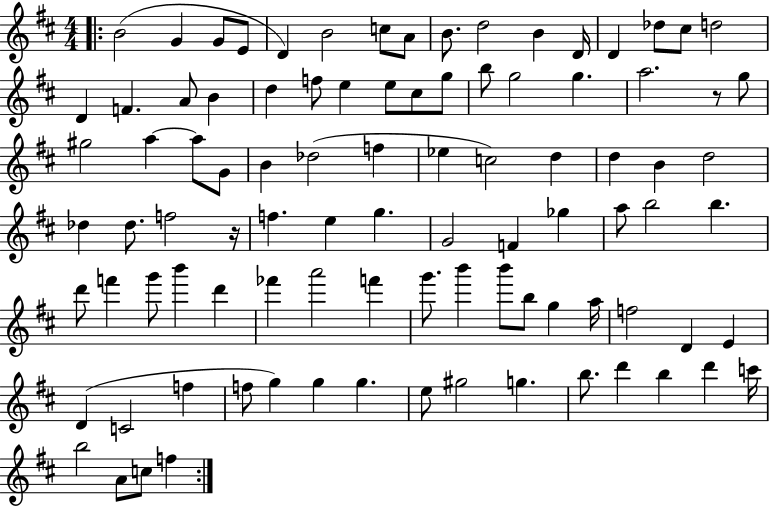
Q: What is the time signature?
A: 4/4